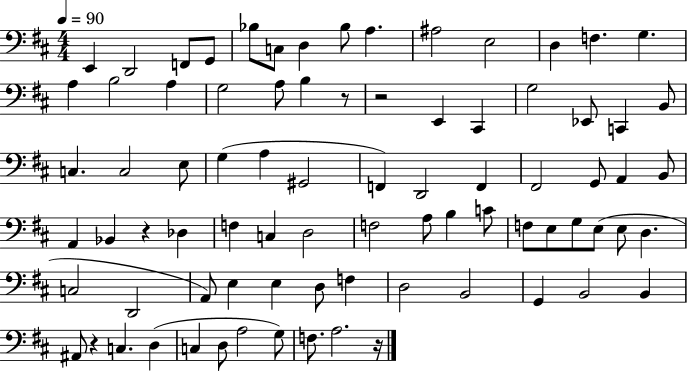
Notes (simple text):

E2/q D2/h F2/e G2/e Bb3/e C3/e D3/q Bb3/e A3/q. A#3/h E3/h D3/q F3/q. G3/q. A3/q B3/h A3/q G3/h A3/e B3/q R/e R/h E2/q C#2/q G3/h Eb2/e C2/q B2/e C3/q. C3/h E3/e G3/q A3/q G#2/h F2/q D2/h F2/q F#2/h G2/e A2/q B2/e A2/q Bb2/q R/q Db3/q F3/q C3/q D3/h F3/h A3/e B3/q C4/e F3/e E3/e G3/e E3/e E3/e D3/q. C3/h D2/h A2/e E3/q E3/q D3/e F3/q D3/h B2/h G2/q B2/h B2/q A#2/e R/q C3/q. D3/q C3/q D3/e A3/h G3/e F3/e. A3/h. R/s